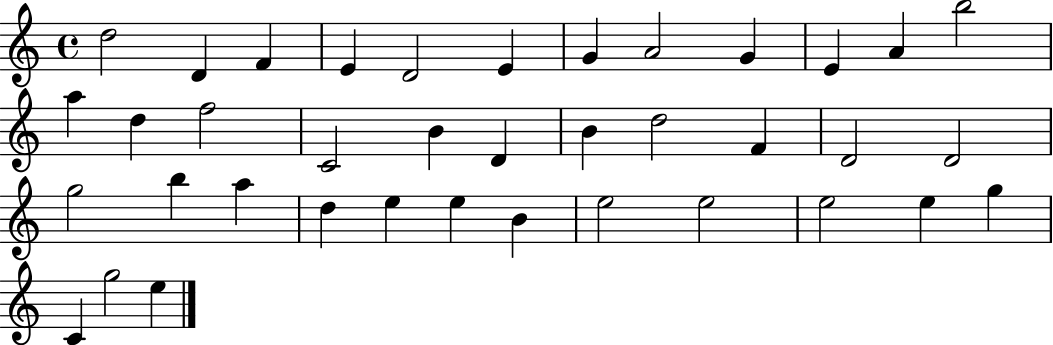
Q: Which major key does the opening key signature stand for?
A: C major